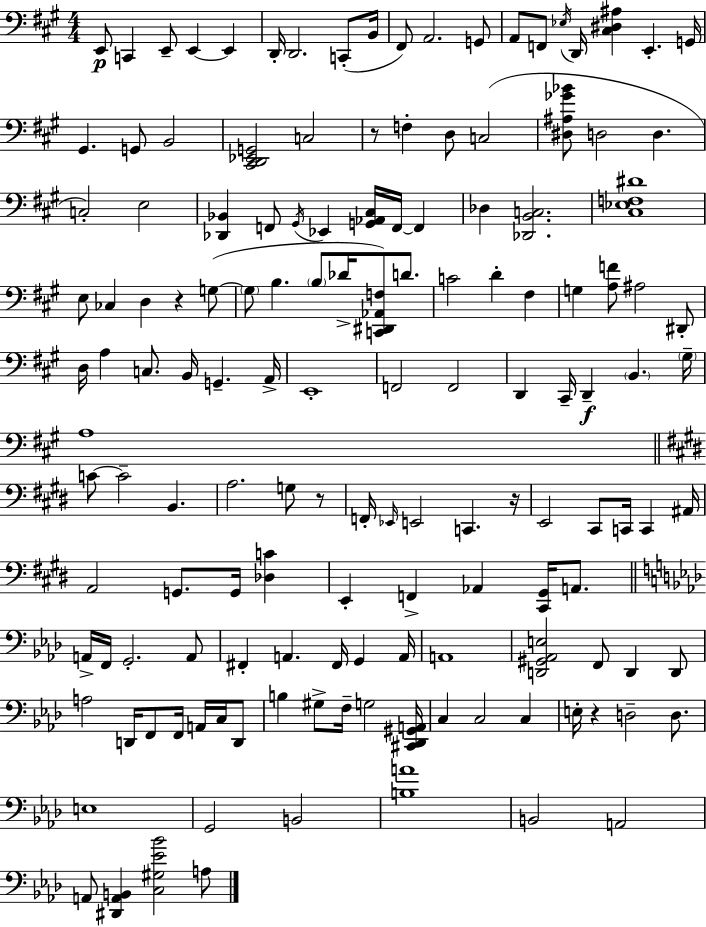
{
  \clef bass
  \numericTimeSignature
  \time 4/4
  \key a \major
  e,8\p c,4 e,8-- e,4~ e,4 | d,16-. d,2. c,8-.( b,16 | fis,8) a,2. g,8 | a,8 f,8 \acciaccatura { ees16 } d,16 <cis dis ais>4 e,4.-. g,16 | \break gis,4. g,8 b,2 | <cis, d, ees, g,>2 c2 | r8 f4-. d8 c2( | <dis ais ges' bes'>8 d2 d4. | \break c2-.) e2 | <des, bes,>4 f,8 \acciaccatura { gis,16 } ees,4 <g, aes, cis>16 f,16~ f,4 | des4 <des, b, c>2. | <cis ees f dis'>1 | \break e8 ces4 d4 r4 g8~( | \parenthesize g8 b4. \parenthesize b8 des'16-> <c, dis, aes, f>8) d'8. | c'2 d'4-. fis4 | g4 <a f'>8 ais2 dis,8-. | \break d16 a4 c8. b,16 g,4.-- a,16-> | e,1-. | f,2 f,2 | d,4 cis,16-- d,4--\f \parenthesize b,4. \parenthesize gis16-- | \break a1 | \bar "||" \break \key e \major c'8~ c'2-- b,4. | a2. g8 r8 | f,16-. \grace { ees,16 } e,2 c,4. r16 | e,2 cis,8 c,16 c,4 ais,16 | \break a,2 g,8. g,16 <des c'>4 | e,4-. f,4-> aes,4 <cis, gis,>16 a,8. | \bar "||" \break \key aes \major a,16-> f,16 g,2.-. a,8 | fis,4-. a,4. fis,16 g,4 a,16 | a,1 | <d, gis, aes, e>2 f,8 d,4 d,8 | \break a2 d,16 f,8 f,16 a,16 c16 d,8 | b4 gis8-> f16-- g2 <cis, des, gis, a,>16 | c4 c2 c4 | e16-. r4 d2-- d8. | \break e1 | g,2 b,2 | <b a'>1 | b,2 a,2 | \break a,8 <dis, a, b,>4 <c gis ees' bes'>2 a8 | \bar "|."
}